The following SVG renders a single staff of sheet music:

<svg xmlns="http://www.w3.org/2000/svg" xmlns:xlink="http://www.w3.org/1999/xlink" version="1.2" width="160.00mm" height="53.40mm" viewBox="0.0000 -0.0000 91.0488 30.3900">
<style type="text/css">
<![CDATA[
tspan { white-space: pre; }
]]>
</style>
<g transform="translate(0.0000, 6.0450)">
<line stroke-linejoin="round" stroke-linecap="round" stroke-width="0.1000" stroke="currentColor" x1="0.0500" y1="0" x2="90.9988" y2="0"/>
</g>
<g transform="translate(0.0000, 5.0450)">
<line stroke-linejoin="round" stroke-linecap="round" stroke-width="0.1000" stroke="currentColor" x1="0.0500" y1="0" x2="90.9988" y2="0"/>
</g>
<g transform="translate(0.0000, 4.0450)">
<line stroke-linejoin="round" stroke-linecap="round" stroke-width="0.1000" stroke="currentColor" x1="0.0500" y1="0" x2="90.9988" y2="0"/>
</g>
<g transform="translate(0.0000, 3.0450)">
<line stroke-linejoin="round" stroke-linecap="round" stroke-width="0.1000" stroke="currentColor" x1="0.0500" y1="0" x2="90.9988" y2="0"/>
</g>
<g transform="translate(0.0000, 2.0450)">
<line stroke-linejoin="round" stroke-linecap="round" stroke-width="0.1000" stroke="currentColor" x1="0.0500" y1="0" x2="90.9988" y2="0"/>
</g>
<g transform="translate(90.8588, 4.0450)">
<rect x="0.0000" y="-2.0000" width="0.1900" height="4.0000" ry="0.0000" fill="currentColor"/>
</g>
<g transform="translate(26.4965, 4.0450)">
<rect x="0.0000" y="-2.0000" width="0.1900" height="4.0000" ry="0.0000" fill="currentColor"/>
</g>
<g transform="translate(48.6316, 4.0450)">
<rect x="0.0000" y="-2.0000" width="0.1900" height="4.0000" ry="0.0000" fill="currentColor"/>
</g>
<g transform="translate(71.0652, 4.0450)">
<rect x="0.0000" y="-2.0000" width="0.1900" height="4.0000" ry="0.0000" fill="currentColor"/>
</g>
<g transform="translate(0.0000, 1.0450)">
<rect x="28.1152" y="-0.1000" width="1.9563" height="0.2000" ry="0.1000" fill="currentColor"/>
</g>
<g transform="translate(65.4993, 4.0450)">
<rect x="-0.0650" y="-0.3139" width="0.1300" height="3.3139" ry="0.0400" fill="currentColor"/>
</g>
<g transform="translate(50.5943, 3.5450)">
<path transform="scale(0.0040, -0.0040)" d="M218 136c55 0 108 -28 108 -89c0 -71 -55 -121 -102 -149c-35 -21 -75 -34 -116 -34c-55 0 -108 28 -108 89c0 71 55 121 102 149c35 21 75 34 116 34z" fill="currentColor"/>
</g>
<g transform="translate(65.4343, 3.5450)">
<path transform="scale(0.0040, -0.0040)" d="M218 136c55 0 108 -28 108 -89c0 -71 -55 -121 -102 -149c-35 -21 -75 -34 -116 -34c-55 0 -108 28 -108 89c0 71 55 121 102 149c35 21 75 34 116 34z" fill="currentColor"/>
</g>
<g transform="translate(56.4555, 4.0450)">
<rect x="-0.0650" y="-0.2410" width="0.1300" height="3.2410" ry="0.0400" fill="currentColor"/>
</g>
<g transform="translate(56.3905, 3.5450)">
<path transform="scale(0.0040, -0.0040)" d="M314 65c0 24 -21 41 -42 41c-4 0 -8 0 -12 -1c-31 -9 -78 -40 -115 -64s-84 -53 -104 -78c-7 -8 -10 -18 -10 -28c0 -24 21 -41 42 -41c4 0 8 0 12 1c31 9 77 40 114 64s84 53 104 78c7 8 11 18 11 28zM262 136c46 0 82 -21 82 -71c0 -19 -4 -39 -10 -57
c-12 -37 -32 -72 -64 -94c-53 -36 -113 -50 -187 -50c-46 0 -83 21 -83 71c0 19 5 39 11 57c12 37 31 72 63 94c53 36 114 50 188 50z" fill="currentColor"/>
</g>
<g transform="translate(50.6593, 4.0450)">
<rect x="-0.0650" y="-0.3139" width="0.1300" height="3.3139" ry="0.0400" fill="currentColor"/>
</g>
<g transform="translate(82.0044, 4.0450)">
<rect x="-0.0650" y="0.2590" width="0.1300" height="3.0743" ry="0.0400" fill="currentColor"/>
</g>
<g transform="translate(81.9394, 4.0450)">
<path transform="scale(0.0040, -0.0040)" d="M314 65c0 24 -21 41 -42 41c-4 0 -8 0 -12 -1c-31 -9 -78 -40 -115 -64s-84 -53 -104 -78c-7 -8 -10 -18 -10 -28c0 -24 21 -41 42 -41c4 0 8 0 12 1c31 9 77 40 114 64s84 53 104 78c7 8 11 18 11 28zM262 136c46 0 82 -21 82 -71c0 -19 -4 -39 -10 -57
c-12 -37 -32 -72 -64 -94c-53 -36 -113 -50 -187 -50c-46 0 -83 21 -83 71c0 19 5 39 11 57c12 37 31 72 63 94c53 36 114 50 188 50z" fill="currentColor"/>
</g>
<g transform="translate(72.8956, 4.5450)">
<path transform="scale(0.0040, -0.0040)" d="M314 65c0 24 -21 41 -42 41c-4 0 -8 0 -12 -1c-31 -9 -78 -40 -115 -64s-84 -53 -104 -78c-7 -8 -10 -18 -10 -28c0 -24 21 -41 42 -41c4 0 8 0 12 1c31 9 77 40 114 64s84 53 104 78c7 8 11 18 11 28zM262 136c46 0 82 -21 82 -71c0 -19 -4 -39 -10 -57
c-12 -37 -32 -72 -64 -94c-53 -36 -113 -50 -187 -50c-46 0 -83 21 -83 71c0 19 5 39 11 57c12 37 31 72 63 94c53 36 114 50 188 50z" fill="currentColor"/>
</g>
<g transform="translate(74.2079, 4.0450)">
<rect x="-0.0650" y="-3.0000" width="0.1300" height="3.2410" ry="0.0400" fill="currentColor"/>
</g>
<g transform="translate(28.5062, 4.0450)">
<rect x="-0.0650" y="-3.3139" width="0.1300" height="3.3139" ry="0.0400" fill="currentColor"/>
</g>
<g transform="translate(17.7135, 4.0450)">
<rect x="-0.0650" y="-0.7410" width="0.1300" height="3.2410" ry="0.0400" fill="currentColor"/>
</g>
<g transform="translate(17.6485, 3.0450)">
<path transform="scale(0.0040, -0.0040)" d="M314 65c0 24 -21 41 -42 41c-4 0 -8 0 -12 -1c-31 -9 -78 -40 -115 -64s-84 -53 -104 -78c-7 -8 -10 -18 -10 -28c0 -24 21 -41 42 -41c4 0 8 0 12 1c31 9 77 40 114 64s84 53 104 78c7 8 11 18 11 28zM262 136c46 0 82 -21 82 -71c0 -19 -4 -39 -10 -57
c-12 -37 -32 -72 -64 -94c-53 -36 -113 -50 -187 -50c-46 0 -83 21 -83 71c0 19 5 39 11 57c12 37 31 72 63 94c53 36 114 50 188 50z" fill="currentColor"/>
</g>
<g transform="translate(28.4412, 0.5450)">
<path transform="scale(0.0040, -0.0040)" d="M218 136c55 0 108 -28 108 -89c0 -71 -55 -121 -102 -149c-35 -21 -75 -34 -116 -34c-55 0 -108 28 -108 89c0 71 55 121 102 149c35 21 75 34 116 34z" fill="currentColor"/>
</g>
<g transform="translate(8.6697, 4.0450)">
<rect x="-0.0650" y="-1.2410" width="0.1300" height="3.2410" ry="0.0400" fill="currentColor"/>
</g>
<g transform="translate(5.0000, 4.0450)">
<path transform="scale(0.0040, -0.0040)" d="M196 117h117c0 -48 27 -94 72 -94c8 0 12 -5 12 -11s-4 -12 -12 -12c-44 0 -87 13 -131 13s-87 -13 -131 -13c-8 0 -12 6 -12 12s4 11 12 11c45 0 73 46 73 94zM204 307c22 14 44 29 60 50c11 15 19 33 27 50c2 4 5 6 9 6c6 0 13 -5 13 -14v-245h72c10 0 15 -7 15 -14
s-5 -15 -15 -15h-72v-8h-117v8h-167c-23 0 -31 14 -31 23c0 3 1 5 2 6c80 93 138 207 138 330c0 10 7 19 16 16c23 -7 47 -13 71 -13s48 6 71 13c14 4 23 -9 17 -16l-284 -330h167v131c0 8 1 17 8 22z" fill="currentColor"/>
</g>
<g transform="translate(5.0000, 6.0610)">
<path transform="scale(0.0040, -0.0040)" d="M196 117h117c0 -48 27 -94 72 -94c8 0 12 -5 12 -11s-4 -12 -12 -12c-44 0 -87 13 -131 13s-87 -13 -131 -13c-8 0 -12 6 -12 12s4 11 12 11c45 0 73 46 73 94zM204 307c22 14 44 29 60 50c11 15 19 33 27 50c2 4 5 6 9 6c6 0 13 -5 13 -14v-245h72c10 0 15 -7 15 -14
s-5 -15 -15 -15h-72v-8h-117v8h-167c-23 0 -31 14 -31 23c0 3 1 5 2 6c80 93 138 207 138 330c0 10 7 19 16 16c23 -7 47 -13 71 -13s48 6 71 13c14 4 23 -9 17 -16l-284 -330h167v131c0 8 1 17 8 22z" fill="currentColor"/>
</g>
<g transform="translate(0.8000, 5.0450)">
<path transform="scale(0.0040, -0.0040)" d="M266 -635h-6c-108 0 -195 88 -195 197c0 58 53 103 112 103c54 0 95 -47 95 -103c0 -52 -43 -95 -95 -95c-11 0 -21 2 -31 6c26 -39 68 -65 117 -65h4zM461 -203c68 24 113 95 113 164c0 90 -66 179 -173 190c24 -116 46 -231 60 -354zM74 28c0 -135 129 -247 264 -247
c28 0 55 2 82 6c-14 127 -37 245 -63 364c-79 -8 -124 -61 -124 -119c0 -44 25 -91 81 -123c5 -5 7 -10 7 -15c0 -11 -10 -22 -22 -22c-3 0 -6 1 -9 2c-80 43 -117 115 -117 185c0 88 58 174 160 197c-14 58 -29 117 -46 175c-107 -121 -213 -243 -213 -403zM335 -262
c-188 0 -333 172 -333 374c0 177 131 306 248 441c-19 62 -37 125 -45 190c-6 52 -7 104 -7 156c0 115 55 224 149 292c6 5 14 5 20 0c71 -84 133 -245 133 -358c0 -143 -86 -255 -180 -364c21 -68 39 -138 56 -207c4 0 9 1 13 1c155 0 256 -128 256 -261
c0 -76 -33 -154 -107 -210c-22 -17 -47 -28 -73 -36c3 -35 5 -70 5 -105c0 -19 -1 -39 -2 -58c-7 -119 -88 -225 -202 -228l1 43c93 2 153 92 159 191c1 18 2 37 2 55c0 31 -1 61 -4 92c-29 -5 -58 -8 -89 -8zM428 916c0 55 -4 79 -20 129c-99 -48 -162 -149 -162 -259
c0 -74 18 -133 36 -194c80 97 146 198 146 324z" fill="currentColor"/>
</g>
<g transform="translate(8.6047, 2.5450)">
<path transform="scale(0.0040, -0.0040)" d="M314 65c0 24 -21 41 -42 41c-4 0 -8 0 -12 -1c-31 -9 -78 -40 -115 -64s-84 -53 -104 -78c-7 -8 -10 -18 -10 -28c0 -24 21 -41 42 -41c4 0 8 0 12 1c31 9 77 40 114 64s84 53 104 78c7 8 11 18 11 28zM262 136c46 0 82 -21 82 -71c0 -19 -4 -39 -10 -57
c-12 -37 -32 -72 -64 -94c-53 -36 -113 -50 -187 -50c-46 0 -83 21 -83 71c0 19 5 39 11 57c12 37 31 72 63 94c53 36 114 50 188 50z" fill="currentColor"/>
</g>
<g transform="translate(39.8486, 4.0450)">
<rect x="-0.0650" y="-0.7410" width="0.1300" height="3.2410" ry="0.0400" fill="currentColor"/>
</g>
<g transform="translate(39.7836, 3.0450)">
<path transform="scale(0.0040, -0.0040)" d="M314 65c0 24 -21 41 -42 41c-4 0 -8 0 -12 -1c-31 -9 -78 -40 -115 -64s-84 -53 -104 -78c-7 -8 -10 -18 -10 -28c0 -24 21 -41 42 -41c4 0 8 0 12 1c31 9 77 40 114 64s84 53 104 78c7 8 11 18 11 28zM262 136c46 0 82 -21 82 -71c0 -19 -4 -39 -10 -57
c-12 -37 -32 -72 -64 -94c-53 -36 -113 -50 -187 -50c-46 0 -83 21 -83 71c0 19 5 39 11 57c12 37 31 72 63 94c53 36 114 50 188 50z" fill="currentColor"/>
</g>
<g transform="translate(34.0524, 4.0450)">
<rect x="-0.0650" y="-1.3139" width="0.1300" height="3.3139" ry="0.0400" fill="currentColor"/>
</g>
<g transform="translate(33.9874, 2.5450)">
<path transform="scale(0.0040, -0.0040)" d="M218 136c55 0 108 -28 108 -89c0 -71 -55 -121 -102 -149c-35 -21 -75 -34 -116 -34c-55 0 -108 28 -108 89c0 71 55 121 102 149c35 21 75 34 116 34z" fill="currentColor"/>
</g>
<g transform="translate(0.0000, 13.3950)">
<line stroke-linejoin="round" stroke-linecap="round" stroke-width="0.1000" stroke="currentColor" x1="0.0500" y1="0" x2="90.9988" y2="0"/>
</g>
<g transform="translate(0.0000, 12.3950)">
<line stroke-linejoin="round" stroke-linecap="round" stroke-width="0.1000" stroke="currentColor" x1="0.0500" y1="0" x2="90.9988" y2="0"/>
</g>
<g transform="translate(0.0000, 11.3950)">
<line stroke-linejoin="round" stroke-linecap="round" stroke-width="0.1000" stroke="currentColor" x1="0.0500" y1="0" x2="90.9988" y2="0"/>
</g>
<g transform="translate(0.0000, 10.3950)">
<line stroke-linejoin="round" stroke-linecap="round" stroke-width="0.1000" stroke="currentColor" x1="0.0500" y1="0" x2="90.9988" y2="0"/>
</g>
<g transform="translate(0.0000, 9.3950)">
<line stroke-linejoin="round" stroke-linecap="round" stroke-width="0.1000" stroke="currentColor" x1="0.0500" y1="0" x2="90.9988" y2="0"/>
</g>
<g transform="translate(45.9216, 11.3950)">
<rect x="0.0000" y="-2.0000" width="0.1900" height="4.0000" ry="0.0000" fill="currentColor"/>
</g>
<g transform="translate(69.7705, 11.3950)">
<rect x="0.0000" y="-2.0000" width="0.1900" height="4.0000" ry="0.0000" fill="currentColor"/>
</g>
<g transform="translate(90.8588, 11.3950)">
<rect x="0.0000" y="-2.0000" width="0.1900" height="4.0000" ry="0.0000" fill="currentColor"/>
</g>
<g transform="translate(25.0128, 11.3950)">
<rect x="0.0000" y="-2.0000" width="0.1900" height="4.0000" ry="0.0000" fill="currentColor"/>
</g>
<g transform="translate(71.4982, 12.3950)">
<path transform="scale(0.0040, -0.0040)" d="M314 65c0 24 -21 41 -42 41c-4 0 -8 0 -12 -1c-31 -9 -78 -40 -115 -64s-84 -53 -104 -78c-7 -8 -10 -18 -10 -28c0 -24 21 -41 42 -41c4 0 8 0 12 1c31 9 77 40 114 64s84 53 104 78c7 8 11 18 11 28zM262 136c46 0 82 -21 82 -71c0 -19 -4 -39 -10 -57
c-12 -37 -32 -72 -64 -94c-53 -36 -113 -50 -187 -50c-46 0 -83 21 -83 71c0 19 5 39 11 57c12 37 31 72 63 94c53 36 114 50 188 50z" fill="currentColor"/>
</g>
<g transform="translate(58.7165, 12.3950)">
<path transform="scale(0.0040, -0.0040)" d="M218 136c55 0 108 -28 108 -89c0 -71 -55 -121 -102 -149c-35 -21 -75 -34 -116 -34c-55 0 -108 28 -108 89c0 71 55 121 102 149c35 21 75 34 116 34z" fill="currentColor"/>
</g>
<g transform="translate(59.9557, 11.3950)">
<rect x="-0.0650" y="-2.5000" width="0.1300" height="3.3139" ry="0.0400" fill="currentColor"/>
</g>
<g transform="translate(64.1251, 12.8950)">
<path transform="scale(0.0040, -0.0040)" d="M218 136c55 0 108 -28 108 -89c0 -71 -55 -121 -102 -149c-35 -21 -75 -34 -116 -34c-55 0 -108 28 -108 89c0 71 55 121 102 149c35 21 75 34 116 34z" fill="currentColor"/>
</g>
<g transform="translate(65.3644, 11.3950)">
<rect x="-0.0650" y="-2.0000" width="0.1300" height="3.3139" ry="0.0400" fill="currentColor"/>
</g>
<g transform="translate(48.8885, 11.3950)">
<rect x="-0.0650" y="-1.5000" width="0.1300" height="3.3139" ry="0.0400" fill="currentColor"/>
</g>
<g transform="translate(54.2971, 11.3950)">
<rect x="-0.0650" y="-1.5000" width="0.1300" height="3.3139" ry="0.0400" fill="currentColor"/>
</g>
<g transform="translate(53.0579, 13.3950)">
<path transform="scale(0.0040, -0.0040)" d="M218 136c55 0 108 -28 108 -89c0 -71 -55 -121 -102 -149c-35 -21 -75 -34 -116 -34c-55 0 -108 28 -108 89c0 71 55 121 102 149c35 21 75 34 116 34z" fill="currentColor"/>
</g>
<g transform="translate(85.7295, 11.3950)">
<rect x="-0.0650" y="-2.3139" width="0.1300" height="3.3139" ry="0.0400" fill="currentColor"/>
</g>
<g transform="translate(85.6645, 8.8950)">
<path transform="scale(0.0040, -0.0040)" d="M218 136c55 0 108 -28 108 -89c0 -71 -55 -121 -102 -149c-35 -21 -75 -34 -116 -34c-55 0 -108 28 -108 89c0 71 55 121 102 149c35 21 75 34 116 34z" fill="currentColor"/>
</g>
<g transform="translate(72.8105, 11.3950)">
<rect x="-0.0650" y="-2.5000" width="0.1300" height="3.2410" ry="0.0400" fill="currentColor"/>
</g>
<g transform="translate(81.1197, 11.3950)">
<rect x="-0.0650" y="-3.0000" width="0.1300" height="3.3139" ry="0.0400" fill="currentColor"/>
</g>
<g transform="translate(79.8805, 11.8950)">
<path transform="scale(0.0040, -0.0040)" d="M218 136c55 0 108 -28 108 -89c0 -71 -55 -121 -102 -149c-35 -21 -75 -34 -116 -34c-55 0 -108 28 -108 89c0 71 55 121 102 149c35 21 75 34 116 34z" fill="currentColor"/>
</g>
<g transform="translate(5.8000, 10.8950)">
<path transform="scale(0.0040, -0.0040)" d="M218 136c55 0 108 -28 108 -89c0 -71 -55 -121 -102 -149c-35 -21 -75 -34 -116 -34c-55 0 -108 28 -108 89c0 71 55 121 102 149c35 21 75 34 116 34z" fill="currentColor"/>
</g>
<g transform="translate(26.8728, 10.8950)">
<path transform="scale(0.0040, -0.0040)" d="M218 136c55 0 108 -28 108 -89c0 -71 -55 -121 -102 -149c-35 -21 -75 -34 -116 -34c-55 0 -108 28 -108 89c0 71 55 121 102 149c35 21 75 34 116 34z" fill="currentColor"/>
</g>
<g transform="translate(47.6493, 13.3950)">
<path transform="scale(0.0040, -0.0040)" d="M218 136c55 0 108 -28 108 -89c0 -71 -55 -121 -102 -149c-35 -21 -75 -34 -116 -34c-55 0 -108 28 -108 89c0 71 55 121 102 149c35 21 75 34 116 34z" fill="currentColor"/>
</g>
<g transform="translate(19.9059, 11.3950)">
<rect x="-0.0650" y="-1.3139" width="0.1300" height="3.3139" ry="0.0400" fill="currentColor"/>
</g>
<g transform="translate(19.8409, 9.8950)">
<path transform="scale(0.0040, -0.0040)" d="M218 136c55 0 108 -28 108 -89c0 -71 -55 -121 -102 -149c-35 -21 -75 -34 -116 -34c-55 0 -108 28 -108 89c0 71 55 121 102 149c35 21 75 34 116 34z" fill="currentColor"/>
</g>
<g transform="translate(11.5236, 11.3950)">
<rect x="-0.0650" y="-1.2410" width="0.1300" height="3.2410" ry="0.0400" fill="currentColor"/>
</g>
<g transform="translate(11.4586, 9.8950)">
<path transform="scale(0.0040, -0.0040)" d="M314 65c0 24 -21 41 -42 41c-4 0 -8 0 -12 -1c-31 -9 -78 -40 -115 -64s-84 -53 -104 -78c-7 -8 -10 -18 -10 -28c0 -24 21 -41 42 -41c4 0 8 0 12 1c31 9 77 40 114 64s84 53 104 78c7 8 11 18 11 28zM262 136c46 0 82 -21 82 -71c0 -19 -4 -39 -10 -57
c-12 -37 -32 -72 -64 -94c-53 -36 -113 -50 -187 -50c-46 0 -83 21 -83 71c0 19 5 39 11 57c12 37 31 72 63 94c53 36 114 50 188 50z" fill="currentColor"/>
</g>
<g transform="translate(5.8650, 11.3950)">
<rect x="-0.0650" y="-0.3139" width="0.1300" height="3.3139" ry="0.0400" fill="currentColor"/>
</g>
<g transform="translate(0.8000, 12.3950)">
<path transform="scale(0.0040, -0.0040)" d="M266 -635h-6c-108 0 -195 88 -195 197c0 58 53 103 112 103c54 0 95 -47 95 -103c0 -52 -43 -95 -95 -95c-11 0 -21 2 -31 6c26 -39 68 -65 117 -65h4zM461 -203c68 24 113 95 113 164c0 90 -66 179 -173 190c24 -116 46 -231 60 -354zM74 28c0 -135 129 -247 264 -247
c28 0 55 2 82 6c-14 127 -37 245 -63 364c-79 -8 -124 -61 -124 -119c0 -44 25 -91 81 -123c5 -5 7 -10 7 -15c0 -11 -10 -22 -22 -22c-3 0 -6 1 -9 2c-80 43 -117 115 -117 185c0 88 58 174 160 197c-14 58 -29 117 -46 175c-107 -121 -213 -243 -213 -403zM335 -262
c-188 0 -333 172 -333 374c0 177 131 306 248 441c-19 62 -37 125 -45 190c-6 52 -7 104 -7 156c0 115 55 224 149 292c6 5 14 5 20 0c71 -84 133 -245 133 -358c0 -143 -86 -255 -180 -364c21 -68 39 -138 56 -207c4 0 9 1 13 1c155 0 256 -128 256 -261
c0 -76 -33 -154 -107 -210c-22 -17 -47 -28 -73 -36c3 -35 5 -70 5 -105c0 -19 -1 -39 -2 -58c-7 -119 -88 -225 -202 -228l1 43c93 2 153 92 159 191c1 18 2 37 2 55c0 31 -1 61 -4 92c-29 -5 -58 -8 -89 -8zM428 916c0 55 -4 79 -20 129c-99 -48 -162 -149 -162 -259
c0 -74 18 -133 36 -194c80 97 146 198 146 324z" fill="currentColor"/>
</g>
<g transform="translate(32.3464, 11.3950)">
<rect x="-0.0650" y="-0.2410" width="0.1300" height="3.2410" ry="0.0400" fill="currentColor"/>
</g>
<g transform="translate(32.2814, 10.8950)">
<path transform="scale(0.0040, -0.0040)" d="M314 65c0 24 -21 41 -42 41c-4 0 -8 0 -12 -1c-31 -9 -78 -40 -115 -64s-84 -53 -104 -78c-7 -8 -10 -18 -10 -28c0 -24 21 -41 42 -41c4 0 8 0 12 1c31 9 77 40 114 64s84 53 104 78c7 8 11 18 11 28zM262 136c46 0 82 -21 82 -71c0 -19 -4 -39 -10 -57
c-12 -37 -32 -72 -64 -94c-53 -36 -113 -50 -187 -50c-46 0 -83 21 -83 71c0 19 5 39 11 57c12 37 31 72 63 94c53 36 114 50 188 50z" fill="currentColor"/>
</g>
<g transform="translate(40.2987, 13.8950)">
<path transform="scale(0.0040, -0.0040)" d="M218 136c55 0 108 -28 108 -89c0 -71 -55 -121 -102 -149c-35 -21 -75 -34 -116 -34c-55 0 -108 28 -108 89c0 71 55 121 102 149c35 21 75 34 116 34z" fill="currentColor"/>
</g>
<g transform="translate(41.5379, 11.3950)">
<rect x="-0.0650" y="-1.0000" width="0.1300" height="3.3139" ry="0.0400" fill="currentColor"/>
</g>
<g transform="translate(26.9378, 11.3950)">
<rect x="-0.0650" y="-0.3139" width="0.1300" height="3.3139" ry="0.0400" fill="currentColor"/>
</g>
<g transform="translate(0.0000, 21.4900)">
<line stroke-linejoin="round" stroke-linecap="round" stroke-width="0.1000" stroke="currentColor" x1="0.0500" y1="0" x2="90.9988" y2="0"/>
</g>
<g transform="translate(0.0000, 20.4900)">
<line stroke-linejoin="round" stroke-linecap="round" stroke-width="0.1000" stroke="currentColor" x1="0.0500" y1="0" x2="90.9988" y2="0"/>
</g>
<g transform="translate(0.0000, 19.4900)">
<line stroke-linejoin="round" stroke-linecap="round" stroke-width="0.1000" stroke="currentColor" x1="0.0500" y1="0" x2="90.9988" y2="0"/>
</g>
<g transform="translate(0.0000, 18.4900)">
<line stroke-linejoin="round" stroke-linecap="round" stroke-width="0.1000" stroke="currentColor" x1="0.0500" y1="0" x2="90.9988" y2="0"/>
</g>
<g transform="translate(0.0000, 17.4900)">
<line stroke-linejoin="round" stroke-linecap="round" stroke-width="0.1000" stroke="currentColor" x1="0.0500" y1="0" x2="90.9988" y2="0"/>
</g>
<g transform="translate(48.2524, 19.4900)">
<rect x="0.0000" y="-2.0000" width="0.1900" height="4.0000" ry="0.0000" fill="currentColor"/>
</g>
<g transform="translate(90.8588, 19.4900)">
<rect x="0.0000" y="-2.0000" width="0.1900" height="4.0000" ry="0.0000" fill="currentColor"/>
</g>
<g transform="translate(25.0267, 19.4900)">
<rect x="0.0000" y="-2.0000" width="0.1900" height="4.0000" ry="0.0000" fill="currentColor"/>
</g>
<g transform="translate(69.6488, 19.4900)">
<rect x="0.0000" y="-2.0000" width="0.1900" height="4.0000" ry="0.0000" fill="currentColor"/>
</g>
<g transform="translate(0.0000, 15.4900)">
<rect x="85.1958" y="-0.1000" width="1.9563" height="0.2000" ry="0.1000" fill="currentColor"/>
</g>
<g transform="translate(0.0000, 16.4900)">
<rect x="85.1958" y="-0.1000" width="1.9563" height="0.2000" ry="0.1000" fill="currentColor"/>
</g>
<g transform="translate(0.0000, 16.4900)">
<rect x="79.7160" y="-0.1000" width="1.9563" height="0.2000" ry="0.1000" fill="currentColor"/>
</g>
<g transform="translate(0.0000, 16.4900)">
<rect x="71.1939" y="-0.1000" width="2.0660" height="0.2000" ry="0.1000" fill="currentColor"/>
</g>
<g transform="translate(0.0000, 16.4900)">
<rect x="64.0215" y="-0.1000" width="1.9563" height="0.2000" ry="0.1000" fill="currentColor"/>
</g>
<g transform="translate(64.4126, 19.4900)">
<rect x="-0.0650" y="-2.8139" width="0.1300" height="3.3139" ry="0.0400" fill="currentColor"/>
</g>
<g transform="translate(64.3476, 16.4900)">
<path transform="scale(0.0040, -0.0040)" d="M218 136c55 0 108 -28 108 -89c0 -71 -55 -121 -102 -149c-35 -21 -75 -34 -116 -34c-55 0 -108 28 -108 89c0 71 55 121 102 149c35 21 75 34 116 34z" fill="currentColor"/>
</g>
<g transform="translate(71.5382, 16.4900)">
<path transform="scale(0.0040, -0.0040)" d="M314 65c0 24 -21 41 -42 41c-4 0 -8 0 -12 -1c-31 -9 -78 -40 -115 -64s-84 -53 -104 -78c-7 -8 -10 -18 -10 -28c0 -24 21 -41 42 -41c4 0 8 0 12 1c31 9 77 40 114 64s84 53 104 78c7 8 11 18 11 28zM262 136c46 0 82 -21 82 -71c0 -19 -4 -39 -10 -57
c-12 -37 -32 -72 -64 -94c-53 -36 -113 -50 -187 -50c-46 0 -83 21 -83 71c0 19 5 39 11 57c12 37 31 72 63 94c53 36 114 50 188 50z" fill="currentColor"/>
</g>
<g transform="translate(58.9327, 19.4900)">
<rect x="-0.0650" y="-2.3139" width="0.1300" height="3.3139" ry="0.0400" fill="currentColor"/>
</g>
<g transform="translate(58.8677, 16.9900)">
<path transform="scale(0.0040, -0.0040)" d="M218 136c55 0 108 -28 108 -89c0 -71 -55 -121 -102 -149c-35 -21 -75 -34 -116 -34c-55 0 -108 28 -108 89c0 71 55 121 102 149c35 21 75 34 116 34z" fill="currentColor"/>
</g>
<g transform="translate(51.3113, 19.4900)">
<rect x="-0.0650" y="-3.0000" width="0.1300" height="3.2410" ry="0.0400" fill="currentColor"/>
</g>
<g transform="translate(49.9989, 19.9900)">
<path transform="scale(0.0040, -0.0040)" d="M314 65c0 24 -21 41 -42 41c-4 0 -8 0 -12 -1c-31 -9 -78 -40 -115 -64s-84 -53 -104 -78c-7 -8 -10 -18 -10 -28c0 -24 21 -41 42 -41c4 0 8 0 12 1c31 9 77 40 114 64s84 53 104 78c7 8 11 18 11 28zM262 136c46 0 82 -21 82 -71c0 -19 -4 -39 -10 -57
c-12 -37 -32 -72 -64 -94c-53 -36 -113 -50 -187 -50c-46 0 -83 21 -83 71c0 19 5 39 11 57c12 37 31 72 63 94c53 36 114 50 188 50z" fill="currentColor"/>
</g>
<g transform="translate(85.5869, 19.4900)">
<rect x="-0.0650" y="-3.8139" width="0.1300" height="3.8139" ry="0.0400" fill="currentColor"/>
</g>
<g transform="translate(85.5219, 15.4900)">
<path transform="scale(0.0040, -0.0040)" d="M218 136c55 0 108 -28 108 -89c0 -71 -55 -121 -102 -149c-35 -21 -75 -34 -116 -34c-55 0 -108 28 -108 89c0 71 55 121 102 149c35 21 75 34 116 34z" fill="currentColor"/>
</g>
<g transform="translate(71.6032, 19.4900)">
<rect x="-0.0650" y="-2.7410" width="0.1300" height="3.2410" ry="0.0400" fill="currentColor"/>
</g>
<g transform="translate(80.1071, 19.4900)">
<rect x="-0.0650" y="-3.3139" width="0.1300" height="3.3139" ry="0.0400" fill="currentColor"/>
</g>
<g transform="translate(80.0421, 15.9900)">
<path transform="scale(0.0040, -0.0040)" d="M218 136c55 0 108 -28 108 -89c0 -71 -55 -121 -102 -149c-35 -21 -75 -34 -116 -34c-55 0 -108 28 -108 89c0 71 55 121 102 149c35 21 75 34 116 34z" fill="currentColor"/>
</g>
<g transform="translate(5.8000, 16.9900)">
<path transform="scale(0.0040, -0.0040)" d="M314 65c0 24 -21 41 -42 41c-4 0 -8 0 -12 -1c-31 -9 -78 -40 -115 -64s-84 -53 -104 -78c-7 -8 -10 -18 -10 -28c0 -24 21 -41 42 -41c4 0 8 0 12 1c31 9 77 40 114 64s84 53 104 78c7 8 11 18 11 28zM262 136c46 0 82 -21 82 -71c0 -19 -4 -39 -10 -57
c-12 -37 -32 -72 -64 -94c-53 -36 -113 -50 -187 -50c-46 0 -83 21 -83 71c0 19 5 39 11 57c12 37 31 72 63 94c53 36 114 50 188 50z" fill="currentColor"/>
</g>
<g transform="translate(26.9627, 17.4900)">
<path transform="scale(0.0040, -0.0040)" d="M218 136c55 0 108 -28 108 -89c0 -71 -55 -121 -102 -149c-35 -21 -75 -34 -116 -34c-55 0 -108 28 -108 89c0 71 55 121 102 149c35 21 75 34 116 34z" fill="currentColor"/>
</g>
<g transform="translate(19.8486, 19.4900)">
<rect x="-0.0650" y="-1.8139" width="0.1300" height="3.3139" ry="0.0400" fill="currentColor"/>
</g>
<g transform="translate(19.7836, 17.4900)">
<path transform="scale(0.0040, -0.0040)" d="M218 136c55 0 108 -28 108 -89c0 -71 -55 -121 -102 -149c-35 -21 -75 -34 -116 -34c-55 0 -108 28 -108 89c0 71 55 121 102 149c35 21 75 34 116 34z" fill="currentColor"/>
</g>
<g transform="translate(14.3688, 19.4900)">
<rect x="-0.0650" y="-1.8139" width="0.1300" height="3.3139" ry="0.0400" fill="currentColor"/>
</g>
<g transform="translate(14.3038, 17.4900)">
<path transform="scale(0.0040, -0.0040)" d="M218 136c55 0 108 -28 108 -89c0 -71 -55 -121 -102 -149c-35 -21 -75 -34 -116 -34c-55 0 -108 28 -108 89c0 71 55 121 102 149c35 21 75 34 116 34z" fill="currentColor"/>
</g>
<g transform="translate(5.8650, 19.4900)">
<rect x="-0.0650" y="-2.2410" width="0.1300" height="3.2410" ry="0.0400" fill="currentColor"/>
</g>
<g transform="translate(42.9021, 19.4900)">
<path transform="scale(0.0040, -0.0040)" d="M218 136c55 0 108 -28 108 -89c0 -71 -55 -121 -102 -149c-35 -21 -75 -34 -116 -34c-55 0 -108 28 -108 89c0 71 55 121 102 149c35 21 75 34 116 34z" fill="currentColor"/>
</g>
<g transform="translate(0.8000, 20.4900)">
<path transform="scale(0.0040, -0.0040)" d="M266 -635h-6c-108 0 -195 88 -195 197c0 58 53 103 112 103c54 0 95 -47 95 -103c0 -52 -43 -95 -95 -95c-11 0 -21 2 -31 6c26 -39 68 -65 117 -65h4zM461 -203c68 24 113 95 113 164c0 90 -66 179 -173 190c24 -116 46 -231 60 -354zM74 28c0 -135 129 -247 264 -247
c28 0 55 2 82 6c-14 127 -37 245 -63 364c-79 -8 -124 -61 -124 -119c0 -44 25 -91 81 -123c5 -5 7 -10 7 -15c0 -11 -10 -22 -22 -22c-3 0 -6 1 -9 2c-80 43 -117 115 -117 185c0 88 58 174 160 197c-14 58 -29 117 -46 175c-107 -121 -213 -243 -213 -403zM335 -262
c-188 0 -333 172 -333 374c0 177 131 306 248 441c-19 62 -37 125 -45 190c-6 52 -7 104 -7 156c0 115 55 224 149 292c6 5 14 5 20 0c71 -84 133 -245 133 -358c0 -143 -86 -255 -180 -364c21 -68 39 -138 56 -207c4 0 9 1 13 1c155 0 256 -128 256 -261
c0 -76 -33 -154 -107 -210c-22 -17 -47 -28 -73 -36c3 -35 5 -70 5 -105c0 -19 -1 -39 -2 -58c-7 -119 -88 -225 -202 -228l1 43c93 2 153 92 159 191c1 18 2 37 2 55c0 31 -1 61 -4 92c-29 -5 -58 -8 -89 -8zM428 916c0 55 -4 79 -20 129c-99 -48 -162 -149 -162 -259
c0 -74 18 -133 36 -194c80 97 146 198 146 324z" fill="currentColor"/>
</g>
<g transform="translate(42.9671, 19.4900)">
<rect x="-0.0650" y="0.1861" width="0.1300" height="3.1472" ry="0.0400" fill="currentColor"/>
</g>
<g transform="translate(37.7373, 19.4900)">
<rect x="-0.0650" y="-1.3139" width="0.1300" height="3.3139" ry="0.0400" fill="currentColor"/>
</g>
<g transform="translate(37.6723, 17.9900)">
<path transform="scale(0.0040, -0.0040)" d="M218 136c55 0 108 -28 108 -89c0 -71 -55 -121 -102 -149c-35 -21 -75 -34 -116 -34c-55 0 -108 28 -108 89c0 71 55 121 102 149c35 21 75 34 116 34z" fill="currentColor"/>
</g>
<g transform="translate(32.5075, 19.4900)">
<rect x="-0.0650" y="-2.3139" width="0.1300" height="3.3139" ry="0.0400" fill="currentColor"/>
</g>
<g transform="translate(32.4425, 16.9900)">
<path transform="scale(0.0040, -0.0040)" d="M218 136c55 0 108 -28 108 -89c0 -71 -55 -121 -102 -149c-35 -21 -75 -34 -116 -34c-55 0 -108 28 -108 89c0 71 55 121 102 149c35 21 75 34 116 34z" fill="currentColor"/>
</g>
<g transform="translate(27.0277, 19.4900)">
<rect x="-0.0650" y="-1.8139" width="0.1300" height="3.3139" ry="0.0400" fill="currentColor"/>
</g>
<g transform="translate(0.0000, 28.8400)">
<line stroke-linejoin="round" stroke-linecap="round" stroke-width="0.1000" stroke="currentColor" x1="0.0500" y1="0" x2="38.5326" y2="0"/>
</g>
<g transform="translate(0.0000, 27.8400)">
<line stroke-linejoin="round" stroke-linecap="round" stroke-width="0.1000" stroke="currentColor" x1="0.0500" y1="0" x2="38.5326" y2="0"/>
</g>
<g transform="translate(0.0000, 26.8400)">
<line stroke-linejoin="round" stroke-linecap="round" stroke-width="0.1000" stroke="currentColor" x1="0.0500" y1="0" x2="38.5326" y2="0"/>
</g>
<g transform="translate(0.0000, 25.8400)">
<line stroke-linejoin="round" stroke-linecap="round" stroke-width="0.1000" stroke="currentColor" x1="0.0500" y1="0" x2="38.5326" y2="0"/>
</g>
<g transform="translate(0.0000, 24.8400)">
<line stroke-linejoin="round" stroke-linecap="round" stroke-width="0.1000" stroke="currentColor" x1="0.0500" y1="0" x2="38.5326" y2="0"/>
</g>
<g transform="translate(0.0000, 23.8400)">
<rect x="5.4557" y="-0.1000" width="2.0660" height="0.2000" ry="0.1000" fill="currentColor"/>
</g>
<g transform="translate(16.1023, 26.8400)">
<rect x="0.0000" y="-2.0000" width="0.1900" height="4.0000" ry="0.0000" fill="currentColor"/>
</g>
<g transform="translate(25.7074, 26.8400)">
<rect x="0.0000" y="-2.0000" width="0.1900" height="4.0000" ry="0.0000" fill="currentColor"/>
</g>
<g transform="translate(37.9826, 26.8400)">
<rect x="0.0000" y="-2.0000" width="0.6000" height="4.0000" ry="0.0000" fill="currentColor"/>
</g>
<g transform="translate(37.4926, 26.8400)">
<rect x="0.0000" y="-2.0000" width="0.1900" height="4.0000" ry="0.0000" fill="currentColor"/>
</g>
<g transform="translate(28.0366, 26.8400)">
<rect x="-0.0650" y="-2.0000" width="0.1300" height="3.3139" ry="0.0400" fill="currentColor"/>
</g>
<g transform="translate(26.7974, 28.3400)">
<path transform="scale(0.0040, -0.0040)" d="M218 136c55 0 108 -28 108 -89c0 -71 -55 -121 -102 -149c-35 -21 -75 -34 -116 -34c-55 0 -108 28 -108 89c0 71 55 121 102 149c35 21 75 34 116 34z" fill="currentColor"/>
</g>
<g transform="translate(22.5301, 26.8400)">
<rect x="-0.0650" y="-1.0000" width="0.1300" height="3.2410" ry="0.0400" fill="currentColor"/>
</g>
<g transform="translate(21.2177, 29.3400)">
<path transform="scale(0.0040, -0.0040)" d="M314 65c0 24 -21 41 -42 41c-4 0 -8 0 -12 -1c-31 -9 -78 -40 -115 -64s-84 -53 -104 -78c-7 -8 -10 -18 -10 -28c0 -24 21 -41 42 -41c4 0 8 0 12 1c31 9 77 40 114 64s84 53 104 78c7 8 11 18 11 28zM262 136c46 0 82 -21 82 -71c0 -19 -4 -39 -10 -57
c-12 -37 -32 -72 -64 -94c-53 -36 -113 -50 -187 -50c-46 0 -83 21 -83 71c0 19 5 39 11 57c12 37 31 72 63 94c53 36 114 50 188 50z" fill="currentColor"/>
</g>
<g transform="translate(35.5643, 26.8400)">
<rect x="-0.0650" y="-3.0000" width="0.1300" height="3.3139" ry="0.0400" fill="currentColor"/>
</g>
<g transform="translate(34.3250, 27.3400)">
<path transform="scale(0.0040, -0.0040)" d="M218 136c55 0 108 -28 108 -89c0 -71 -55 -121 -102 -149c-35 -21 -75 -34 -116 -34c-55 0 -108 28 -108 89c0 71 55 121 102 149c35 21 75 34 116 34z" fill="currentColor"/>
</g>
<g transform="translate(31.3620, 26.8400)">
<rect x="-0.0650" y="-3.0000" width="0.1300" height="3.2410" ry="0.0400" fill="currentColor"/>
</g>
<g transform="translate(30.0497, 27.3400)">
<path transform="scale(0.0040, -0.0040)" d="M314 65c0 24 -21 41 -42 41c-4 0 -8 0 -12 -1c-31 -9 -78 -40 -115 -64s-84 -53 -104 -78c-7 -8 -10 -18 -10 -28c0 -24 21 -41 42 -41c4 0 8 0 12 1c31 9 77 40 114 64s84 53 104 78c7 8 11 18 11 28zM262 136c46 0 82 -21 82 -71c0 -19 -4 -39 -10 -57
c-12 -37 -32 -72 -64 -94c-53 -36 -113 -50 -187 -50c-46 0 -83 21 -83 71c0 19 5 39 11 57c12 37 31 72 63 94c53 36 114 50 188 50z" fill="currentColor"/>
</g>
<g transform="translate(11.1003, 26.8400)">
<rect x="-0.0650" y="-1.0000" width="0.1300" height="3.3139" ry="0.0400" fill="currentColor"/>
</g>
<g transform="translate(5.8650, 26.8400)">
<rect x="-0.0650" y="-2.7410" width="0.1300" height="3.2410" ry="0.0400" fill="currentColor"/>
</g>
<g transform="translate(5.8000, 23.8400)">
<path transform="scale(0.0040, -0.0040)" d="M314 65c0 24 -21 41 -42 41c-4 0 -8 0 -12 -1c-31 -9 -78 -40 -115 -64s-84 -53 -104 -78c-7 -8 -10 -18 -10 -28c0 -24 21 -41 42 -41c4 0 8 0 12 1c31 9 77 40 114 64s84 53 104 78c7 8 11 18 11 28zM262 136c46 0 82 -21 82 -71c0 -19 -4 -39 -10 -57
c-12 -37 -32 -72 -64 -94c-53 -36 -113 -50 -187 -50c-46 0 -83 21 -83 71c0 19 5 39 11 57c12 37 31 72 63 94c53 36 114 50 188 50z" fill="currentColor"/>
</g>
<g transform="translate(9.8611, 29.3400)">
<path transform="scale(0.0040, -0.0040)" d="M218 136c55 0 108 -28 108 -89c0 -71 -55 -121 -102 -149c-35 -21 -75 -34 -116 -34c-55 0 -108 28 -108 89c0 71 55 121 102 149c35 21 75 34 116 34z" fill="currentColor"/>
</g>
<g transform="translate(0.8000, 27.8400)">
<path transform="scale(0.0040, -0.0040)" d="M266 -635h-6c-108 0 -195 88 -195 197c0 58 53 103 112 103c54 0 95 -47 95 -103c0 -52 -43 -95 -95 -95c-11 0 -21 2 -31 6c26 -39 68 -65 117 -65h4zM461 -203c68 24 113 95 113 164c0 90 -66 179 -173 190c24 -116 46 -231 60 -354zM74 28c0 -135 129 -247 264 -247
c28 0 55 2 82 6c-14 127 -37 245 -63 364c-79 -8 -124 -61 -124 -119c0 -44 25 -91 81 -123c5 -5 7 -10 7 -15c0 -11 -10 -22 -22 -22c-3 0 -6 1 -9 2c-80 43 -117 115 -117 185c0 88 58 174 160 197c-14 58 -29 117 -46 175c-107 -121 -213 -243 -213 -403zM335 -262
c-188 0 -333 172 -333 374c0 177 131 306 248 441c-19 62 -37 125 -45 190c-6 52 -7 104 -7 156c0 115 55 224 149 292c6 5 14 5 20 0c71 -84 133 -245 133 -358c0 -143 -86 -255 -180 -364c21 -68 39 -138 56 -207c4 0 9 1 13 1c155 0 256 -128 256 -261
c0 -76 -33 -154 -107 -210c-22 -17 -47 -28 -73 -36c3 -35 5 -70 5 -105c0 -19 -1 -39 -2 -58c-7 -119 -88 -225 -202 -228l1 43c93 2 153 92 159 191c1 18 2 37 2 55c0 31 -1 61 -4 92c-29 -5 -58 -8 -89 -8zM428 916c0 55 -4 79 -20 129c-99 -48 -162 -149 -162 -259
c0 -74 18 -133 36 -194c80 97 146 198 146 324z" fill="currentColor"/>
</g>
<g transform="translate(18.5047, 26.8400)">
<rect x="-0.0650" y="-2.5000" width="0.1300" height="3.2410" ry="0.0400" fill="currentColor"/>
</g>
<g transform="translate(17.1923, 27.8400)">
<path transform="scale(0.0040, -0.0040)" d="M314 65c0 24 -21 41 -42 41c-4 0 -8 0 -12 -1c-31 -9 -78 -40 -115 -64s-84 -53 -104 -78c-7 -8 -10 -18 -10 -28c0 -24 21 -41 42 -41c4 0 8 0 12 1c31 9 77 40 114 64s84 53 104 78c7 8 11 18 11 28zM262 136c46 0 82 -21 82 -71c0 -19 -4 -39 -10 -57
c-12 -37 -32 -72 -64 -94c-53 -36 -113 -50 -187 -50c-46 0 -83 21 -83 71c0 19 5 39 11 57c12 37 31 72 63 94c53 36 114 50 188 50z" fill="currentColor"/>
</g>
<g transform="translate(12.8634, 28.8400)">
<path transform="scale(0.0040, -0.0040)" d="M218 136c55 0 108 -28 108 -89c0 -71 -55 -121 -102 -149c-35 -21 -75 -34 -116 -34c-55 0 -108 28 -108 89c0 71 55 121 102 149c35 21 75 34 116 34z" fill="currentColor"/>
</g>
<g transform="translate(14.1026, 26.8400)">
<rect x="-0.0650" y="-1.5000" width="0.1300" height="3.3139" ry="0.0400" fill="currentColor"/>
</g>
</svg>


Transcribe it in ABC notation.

X:1
T:
M:4/4
L:1/8
K:C
e4 d4 | b2 e2 d4 | c2 c4 c2 | A4 B4 |
c2 e4 e2 | c2 c4 D2 | E2 E2 G2 F2 | G4 A2 g2 |
g4 f2 f2 | f2 g2 e2 B2 | A4 g2 a2 | a4 b2 c'2 |
a4 D2 E2 | G4 D4 | F2 A4 A2 |]